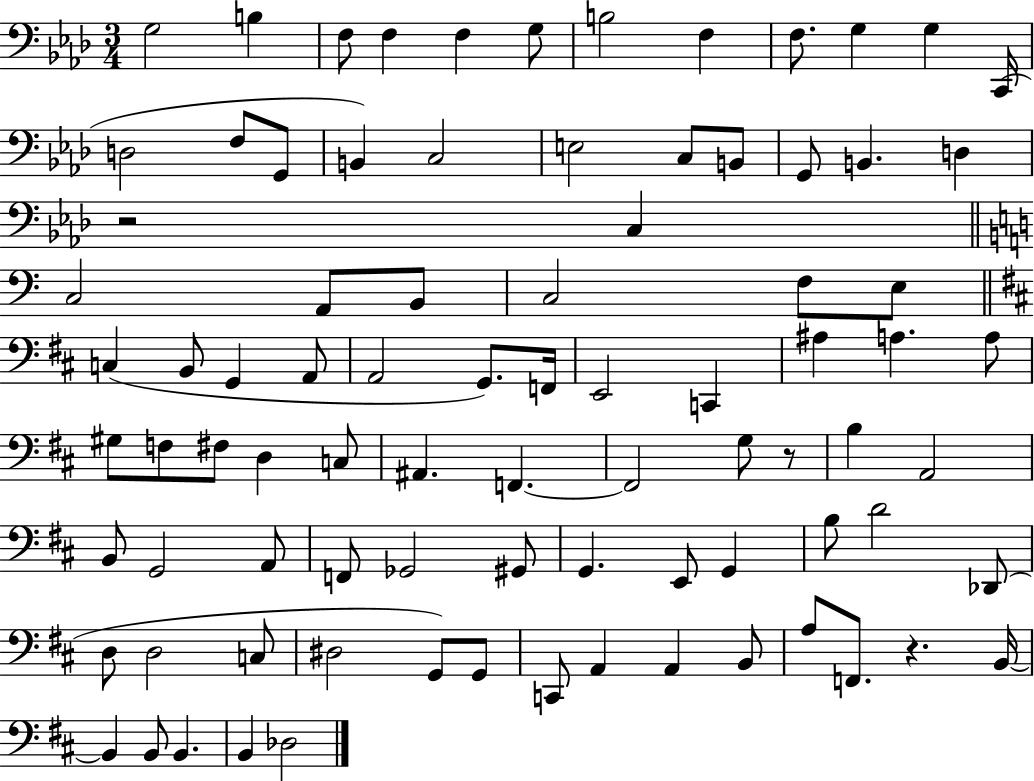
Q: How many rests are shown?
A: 3